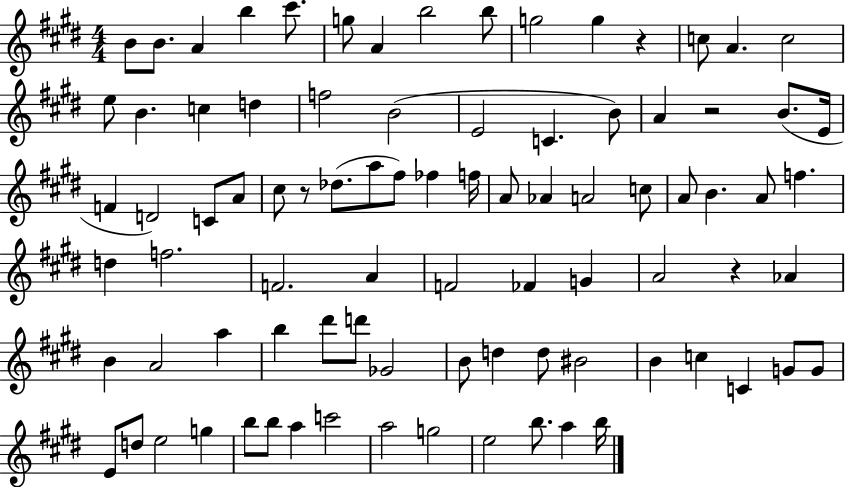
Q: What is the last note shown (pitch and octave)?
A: B5